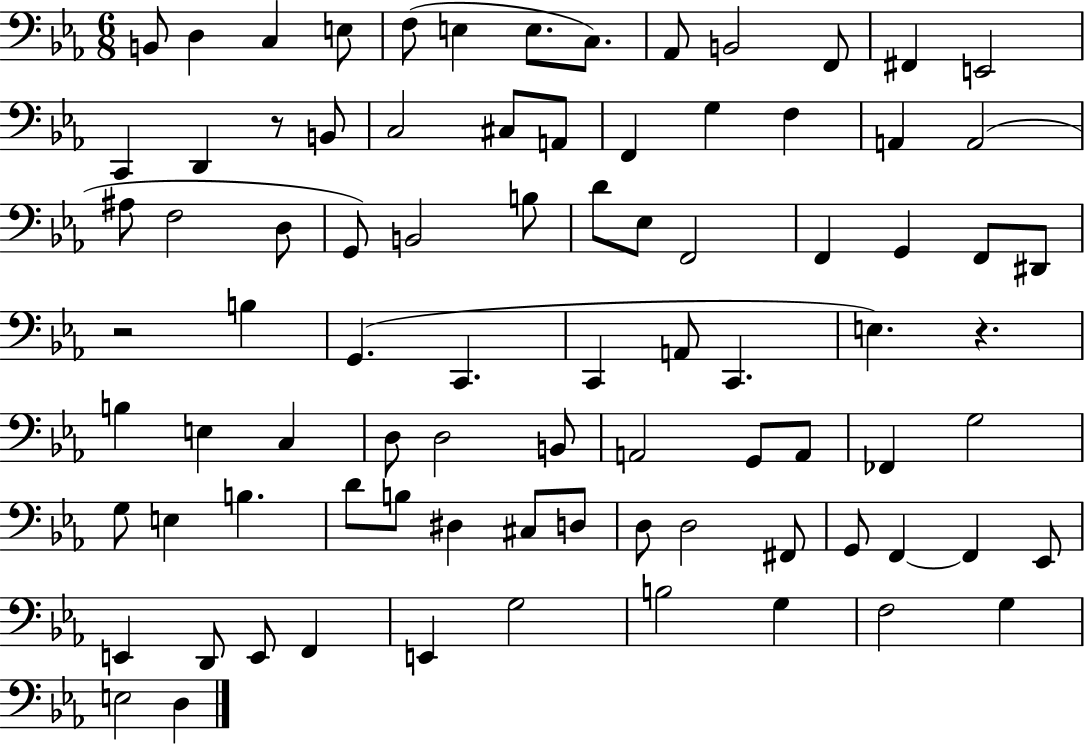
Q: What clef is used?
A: bass